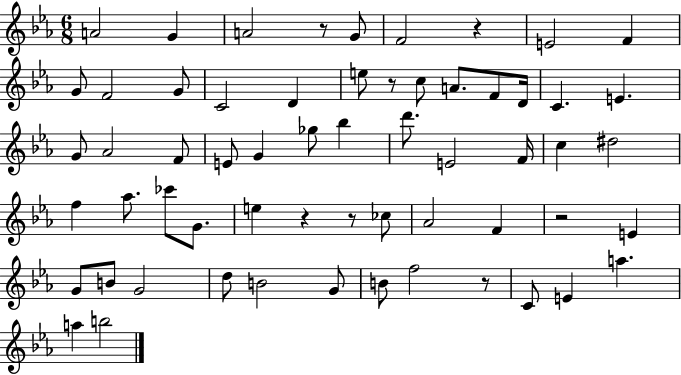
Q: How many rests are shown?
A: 7